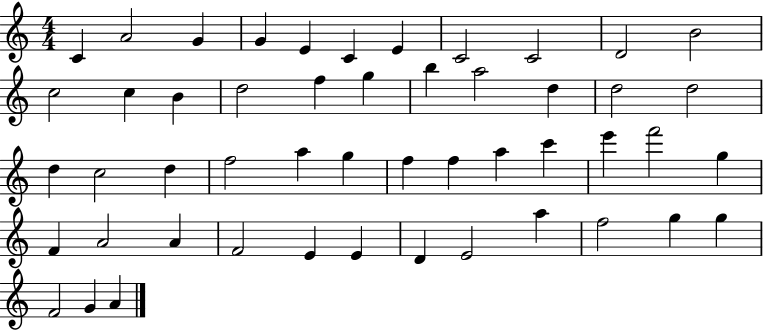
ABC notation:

X:1
T:
M:4/4
L:1/8
K:C
C2 A4 G2 | G2 E2 C2 E2 | C4 C4 | D4 B4 |
c4 c2 B2 | d4 f2 g2 | b2 a4 d2 | d4 d4 |
d2 c4 d2 | f4 a2 g2 | f2 f2 a2 c'2 | e'2 f'4 g2 |
F2 A4 A2 | F4 E2 E2 | D2 E4 a2 | f4 g2 g2 |
F4 G2 A2 |]